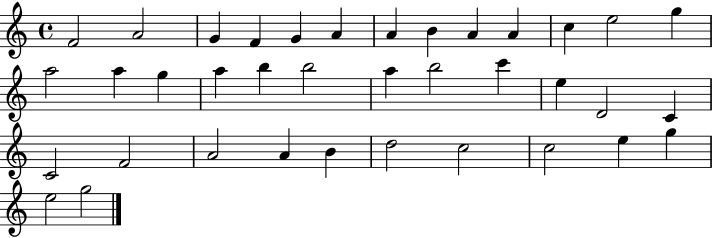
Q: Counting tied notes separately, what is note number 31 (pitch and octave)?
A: D5